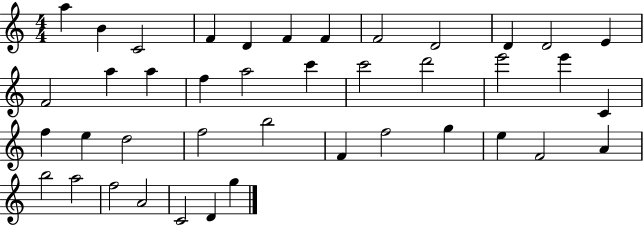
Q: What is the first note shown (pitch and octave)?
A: A5